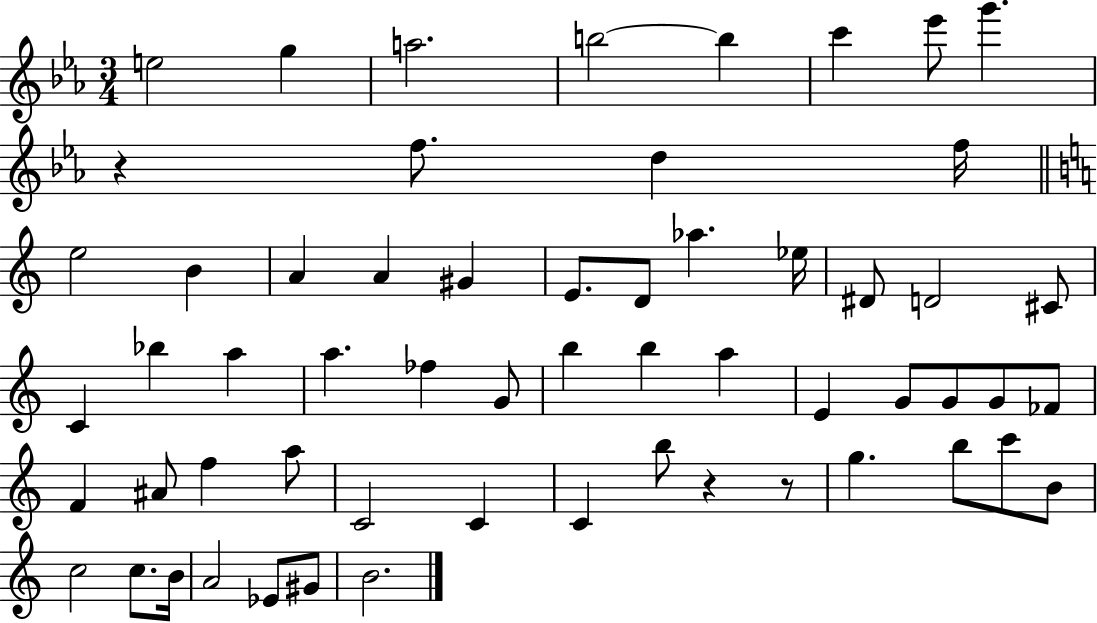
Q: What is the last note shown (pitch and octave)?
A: B4